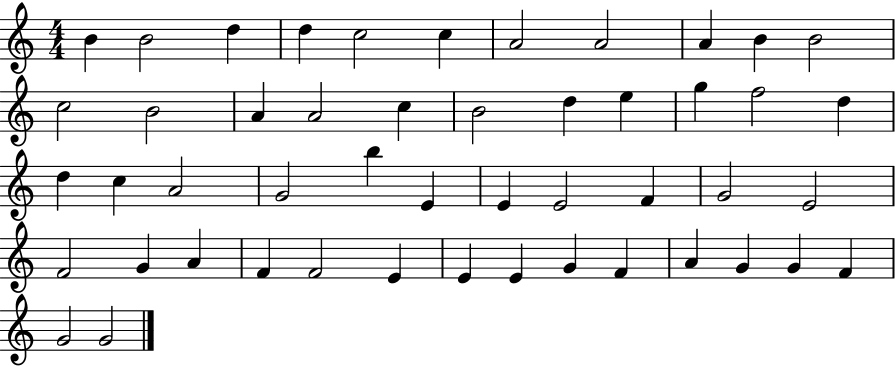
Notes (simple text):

B4/q B4/h D5/q D5/q C5/h C5/q A4/h A4/h A4/q B4/q B4/h C5/h B4/h A4/q A4/h C5/q B4/h D5/q E5/q G5/q F5/h D5/q D5/q C5/q A4/h G4/h B5/q E4/q E4/q E4/h F4/q G4/h E4/h F4/h G4/q A4/q F4/q F4/h E4/q E4/q E4/q G4/q F4/q A4/q G4/q G4/q F4/q G4/h G4/h